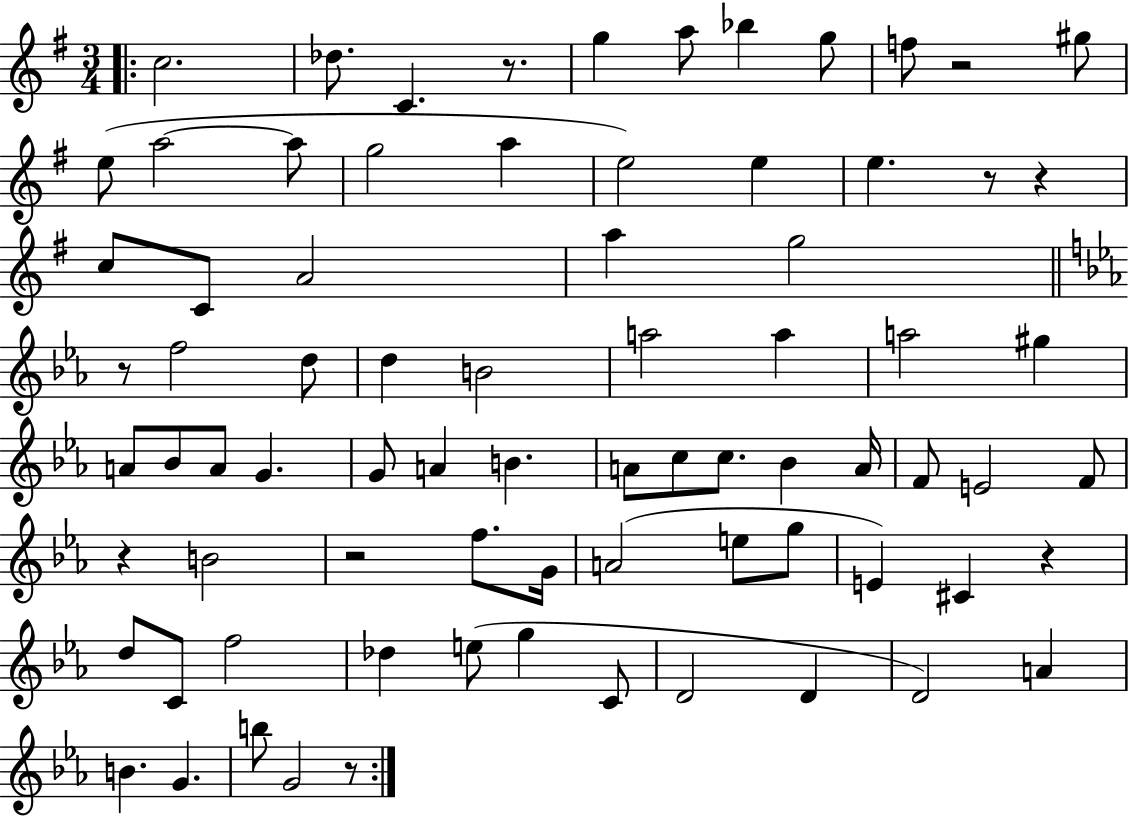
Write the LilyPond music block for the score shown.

{
  \clef treble
  \numericTimeSignature
  \time 3/4
  \key g \major
  \repeat volta 2 { \bar ".|:" c''2. | des''8. c'4. r8. | g''4 a''8 bes''4 g''8 | f''8 r2 gis''8 | \break e''8( a''2~ a''8 | g''2 a''4 | e''2) e''4 | e''4. r8 r4 | \break c''8 c'8 a'2 | a''4 g''2 | \bar "||" \break \key c \minor r8 f''2 d''8 | d''4 b'2 | a''2 a''4 | a''2 gis''4 | \break a'8 bes'8 a'8 g'4. | g'8 a'4 b'4. | a'8 c''8 c''8. bes'4 a'16 | f'8 e'2 f'8 | \break r4 b'2 | r2 f''8. g'16 | a'2( e''8 g''8 | e'4) cis'4 r4 | \break d''8 c'8 f''2 | des''4 e''8( g''4 c'8 | d'2 d'4 | d'2) a'4 | \break b'4. g'4. | b''8 g'2 r8 | }
}